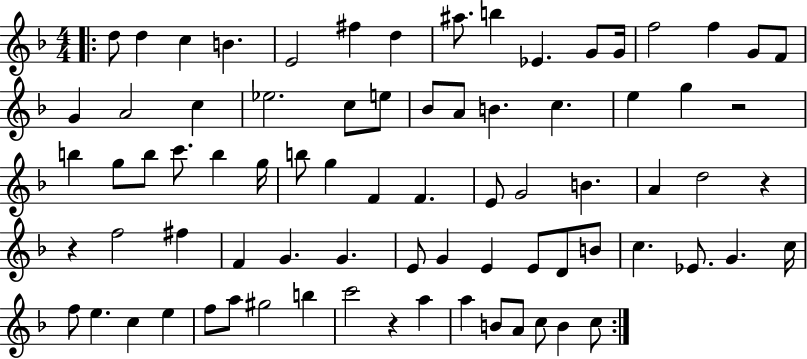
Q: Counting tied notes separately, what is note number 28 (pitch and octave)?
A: G5